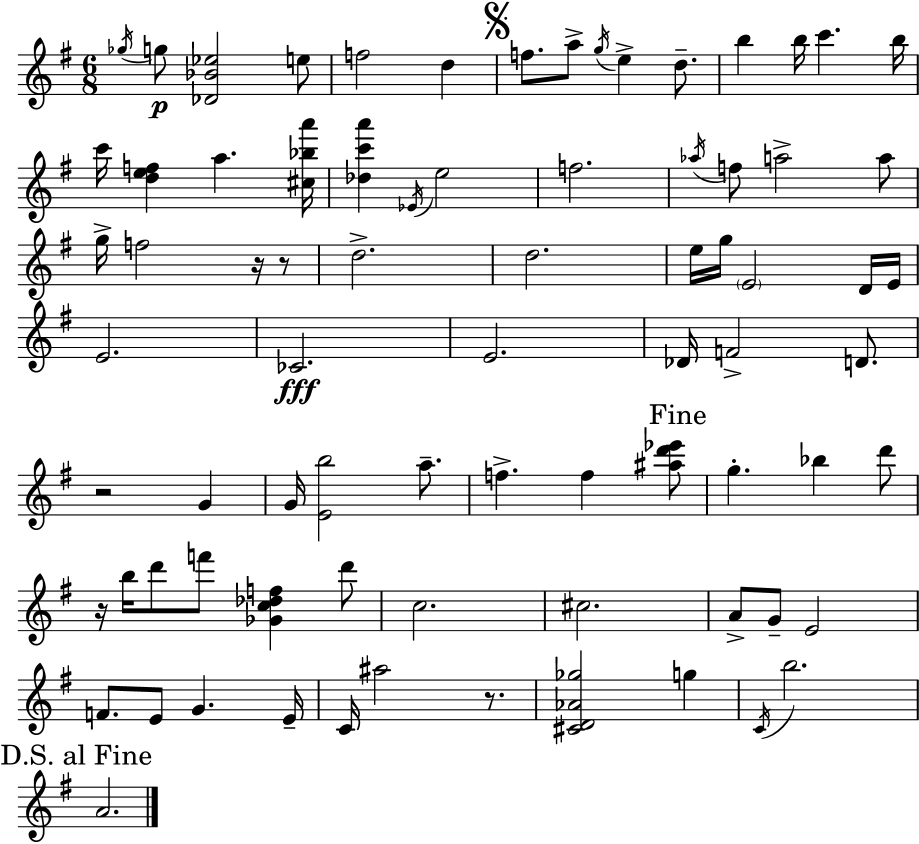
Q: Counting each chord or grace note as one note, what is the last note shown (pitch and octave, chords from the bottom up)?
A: A4